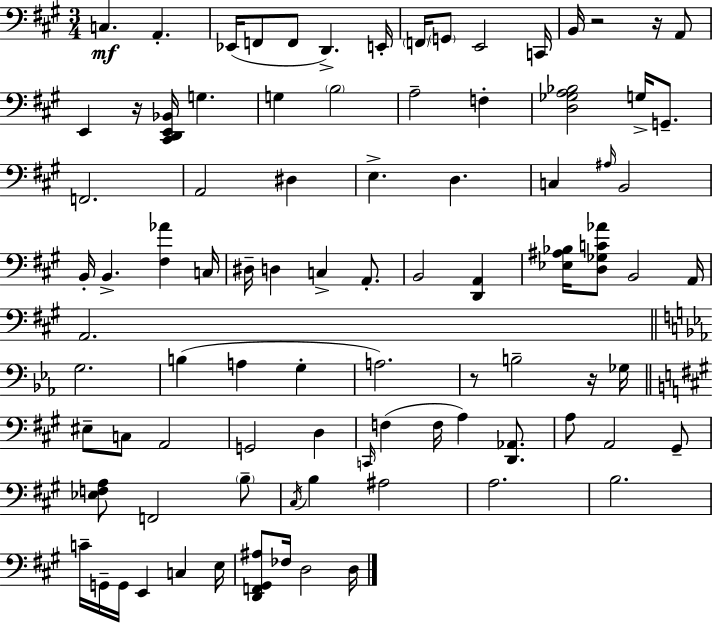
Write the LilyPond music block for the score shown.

{
  \clef bass
  \numericTimeSignature
  \time 3/4
  \key a \major
  c4.\mf a,4.-. | ees,16( f,8 f,8 d,4.->) e,16-. | \parenthesize f,16 \parenthesize g,8 e,2 c,16 | b,16 r2 r16 a,8 | \break e,4 r16 <cis, d, e, bes,>16 g4. | g4 \parenthesize b2 | a2-- f4-. | <d ges a bes>2 g16-> g,8.-- | \break f,2. | a,2 dis4 | e4.-> d4. | c4 \grace { ais16 } b,2 | \break b,16-. b,4.-> <fis aes'>4 c16 | dis16-- d4 c4-> a,8.-. | b,2 <d, a,>4 | <ees ais bes>16 <d ges c' aes'>8 b,2 a,16 | \break a,2. | \bar "||" \break \key ees \major g2. | b4( a4 g4-. | a2.) | r8 b2-- r16 ges16 | \break \bar "||" \break \key a \major eis8-- c8 a,2 | g,2 d4 | \grace { c,16 }( f4 f16 a4) <d, aes,>8. | a8 a,2 gis,8-- | \break <ees f a>8 f,2 \parenthesize b8-- | \acciaccatura { cis16 } b4 ais2 | a2. | b2. | \break c'16-- g,16-- g,16 e,4 c4 e16 | <d, f, gis, ais>8 fes16 d2 d16 | \bar "|."
}